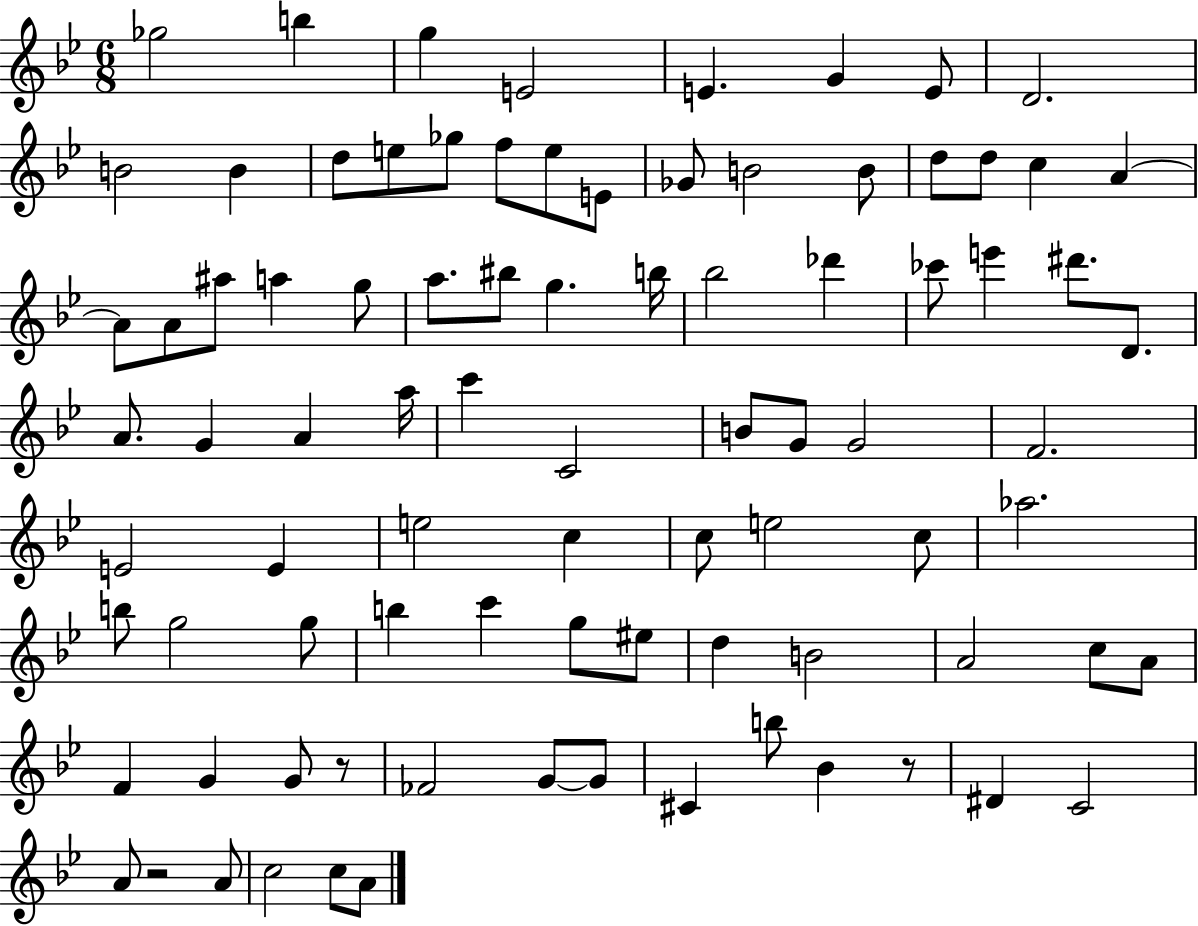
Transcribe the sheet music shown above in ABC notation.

X:1
T:
M:6/8
L:1/8
K:Bb
_g4 =b2 | g2 =E4 | =E3 G2 =E | D6 |
=B4 =B2 | d =e _g f =e =E | _G =B4 =B | d d c2 A2- |
A A ^a =a2 g | a3/2 ^b g3 =b/2 | b4 _d'2 | _c' =e'2 ^d'3/2 =D3/2 |
A3/2 G2 A2 a/2 | c'2 C4 | =B G G4 | F6 |
=E4 =E2 | =e4 c2 | c =e4 c | _a6 |
=b g4 g | =b2 c'2 g ^e | d2 =B4 | A4 c A |
F2 G2 G z | _F4 G- G | ^C2 =b _B2 z | ^D2 C4 |
A z4 A | c4 c A |]